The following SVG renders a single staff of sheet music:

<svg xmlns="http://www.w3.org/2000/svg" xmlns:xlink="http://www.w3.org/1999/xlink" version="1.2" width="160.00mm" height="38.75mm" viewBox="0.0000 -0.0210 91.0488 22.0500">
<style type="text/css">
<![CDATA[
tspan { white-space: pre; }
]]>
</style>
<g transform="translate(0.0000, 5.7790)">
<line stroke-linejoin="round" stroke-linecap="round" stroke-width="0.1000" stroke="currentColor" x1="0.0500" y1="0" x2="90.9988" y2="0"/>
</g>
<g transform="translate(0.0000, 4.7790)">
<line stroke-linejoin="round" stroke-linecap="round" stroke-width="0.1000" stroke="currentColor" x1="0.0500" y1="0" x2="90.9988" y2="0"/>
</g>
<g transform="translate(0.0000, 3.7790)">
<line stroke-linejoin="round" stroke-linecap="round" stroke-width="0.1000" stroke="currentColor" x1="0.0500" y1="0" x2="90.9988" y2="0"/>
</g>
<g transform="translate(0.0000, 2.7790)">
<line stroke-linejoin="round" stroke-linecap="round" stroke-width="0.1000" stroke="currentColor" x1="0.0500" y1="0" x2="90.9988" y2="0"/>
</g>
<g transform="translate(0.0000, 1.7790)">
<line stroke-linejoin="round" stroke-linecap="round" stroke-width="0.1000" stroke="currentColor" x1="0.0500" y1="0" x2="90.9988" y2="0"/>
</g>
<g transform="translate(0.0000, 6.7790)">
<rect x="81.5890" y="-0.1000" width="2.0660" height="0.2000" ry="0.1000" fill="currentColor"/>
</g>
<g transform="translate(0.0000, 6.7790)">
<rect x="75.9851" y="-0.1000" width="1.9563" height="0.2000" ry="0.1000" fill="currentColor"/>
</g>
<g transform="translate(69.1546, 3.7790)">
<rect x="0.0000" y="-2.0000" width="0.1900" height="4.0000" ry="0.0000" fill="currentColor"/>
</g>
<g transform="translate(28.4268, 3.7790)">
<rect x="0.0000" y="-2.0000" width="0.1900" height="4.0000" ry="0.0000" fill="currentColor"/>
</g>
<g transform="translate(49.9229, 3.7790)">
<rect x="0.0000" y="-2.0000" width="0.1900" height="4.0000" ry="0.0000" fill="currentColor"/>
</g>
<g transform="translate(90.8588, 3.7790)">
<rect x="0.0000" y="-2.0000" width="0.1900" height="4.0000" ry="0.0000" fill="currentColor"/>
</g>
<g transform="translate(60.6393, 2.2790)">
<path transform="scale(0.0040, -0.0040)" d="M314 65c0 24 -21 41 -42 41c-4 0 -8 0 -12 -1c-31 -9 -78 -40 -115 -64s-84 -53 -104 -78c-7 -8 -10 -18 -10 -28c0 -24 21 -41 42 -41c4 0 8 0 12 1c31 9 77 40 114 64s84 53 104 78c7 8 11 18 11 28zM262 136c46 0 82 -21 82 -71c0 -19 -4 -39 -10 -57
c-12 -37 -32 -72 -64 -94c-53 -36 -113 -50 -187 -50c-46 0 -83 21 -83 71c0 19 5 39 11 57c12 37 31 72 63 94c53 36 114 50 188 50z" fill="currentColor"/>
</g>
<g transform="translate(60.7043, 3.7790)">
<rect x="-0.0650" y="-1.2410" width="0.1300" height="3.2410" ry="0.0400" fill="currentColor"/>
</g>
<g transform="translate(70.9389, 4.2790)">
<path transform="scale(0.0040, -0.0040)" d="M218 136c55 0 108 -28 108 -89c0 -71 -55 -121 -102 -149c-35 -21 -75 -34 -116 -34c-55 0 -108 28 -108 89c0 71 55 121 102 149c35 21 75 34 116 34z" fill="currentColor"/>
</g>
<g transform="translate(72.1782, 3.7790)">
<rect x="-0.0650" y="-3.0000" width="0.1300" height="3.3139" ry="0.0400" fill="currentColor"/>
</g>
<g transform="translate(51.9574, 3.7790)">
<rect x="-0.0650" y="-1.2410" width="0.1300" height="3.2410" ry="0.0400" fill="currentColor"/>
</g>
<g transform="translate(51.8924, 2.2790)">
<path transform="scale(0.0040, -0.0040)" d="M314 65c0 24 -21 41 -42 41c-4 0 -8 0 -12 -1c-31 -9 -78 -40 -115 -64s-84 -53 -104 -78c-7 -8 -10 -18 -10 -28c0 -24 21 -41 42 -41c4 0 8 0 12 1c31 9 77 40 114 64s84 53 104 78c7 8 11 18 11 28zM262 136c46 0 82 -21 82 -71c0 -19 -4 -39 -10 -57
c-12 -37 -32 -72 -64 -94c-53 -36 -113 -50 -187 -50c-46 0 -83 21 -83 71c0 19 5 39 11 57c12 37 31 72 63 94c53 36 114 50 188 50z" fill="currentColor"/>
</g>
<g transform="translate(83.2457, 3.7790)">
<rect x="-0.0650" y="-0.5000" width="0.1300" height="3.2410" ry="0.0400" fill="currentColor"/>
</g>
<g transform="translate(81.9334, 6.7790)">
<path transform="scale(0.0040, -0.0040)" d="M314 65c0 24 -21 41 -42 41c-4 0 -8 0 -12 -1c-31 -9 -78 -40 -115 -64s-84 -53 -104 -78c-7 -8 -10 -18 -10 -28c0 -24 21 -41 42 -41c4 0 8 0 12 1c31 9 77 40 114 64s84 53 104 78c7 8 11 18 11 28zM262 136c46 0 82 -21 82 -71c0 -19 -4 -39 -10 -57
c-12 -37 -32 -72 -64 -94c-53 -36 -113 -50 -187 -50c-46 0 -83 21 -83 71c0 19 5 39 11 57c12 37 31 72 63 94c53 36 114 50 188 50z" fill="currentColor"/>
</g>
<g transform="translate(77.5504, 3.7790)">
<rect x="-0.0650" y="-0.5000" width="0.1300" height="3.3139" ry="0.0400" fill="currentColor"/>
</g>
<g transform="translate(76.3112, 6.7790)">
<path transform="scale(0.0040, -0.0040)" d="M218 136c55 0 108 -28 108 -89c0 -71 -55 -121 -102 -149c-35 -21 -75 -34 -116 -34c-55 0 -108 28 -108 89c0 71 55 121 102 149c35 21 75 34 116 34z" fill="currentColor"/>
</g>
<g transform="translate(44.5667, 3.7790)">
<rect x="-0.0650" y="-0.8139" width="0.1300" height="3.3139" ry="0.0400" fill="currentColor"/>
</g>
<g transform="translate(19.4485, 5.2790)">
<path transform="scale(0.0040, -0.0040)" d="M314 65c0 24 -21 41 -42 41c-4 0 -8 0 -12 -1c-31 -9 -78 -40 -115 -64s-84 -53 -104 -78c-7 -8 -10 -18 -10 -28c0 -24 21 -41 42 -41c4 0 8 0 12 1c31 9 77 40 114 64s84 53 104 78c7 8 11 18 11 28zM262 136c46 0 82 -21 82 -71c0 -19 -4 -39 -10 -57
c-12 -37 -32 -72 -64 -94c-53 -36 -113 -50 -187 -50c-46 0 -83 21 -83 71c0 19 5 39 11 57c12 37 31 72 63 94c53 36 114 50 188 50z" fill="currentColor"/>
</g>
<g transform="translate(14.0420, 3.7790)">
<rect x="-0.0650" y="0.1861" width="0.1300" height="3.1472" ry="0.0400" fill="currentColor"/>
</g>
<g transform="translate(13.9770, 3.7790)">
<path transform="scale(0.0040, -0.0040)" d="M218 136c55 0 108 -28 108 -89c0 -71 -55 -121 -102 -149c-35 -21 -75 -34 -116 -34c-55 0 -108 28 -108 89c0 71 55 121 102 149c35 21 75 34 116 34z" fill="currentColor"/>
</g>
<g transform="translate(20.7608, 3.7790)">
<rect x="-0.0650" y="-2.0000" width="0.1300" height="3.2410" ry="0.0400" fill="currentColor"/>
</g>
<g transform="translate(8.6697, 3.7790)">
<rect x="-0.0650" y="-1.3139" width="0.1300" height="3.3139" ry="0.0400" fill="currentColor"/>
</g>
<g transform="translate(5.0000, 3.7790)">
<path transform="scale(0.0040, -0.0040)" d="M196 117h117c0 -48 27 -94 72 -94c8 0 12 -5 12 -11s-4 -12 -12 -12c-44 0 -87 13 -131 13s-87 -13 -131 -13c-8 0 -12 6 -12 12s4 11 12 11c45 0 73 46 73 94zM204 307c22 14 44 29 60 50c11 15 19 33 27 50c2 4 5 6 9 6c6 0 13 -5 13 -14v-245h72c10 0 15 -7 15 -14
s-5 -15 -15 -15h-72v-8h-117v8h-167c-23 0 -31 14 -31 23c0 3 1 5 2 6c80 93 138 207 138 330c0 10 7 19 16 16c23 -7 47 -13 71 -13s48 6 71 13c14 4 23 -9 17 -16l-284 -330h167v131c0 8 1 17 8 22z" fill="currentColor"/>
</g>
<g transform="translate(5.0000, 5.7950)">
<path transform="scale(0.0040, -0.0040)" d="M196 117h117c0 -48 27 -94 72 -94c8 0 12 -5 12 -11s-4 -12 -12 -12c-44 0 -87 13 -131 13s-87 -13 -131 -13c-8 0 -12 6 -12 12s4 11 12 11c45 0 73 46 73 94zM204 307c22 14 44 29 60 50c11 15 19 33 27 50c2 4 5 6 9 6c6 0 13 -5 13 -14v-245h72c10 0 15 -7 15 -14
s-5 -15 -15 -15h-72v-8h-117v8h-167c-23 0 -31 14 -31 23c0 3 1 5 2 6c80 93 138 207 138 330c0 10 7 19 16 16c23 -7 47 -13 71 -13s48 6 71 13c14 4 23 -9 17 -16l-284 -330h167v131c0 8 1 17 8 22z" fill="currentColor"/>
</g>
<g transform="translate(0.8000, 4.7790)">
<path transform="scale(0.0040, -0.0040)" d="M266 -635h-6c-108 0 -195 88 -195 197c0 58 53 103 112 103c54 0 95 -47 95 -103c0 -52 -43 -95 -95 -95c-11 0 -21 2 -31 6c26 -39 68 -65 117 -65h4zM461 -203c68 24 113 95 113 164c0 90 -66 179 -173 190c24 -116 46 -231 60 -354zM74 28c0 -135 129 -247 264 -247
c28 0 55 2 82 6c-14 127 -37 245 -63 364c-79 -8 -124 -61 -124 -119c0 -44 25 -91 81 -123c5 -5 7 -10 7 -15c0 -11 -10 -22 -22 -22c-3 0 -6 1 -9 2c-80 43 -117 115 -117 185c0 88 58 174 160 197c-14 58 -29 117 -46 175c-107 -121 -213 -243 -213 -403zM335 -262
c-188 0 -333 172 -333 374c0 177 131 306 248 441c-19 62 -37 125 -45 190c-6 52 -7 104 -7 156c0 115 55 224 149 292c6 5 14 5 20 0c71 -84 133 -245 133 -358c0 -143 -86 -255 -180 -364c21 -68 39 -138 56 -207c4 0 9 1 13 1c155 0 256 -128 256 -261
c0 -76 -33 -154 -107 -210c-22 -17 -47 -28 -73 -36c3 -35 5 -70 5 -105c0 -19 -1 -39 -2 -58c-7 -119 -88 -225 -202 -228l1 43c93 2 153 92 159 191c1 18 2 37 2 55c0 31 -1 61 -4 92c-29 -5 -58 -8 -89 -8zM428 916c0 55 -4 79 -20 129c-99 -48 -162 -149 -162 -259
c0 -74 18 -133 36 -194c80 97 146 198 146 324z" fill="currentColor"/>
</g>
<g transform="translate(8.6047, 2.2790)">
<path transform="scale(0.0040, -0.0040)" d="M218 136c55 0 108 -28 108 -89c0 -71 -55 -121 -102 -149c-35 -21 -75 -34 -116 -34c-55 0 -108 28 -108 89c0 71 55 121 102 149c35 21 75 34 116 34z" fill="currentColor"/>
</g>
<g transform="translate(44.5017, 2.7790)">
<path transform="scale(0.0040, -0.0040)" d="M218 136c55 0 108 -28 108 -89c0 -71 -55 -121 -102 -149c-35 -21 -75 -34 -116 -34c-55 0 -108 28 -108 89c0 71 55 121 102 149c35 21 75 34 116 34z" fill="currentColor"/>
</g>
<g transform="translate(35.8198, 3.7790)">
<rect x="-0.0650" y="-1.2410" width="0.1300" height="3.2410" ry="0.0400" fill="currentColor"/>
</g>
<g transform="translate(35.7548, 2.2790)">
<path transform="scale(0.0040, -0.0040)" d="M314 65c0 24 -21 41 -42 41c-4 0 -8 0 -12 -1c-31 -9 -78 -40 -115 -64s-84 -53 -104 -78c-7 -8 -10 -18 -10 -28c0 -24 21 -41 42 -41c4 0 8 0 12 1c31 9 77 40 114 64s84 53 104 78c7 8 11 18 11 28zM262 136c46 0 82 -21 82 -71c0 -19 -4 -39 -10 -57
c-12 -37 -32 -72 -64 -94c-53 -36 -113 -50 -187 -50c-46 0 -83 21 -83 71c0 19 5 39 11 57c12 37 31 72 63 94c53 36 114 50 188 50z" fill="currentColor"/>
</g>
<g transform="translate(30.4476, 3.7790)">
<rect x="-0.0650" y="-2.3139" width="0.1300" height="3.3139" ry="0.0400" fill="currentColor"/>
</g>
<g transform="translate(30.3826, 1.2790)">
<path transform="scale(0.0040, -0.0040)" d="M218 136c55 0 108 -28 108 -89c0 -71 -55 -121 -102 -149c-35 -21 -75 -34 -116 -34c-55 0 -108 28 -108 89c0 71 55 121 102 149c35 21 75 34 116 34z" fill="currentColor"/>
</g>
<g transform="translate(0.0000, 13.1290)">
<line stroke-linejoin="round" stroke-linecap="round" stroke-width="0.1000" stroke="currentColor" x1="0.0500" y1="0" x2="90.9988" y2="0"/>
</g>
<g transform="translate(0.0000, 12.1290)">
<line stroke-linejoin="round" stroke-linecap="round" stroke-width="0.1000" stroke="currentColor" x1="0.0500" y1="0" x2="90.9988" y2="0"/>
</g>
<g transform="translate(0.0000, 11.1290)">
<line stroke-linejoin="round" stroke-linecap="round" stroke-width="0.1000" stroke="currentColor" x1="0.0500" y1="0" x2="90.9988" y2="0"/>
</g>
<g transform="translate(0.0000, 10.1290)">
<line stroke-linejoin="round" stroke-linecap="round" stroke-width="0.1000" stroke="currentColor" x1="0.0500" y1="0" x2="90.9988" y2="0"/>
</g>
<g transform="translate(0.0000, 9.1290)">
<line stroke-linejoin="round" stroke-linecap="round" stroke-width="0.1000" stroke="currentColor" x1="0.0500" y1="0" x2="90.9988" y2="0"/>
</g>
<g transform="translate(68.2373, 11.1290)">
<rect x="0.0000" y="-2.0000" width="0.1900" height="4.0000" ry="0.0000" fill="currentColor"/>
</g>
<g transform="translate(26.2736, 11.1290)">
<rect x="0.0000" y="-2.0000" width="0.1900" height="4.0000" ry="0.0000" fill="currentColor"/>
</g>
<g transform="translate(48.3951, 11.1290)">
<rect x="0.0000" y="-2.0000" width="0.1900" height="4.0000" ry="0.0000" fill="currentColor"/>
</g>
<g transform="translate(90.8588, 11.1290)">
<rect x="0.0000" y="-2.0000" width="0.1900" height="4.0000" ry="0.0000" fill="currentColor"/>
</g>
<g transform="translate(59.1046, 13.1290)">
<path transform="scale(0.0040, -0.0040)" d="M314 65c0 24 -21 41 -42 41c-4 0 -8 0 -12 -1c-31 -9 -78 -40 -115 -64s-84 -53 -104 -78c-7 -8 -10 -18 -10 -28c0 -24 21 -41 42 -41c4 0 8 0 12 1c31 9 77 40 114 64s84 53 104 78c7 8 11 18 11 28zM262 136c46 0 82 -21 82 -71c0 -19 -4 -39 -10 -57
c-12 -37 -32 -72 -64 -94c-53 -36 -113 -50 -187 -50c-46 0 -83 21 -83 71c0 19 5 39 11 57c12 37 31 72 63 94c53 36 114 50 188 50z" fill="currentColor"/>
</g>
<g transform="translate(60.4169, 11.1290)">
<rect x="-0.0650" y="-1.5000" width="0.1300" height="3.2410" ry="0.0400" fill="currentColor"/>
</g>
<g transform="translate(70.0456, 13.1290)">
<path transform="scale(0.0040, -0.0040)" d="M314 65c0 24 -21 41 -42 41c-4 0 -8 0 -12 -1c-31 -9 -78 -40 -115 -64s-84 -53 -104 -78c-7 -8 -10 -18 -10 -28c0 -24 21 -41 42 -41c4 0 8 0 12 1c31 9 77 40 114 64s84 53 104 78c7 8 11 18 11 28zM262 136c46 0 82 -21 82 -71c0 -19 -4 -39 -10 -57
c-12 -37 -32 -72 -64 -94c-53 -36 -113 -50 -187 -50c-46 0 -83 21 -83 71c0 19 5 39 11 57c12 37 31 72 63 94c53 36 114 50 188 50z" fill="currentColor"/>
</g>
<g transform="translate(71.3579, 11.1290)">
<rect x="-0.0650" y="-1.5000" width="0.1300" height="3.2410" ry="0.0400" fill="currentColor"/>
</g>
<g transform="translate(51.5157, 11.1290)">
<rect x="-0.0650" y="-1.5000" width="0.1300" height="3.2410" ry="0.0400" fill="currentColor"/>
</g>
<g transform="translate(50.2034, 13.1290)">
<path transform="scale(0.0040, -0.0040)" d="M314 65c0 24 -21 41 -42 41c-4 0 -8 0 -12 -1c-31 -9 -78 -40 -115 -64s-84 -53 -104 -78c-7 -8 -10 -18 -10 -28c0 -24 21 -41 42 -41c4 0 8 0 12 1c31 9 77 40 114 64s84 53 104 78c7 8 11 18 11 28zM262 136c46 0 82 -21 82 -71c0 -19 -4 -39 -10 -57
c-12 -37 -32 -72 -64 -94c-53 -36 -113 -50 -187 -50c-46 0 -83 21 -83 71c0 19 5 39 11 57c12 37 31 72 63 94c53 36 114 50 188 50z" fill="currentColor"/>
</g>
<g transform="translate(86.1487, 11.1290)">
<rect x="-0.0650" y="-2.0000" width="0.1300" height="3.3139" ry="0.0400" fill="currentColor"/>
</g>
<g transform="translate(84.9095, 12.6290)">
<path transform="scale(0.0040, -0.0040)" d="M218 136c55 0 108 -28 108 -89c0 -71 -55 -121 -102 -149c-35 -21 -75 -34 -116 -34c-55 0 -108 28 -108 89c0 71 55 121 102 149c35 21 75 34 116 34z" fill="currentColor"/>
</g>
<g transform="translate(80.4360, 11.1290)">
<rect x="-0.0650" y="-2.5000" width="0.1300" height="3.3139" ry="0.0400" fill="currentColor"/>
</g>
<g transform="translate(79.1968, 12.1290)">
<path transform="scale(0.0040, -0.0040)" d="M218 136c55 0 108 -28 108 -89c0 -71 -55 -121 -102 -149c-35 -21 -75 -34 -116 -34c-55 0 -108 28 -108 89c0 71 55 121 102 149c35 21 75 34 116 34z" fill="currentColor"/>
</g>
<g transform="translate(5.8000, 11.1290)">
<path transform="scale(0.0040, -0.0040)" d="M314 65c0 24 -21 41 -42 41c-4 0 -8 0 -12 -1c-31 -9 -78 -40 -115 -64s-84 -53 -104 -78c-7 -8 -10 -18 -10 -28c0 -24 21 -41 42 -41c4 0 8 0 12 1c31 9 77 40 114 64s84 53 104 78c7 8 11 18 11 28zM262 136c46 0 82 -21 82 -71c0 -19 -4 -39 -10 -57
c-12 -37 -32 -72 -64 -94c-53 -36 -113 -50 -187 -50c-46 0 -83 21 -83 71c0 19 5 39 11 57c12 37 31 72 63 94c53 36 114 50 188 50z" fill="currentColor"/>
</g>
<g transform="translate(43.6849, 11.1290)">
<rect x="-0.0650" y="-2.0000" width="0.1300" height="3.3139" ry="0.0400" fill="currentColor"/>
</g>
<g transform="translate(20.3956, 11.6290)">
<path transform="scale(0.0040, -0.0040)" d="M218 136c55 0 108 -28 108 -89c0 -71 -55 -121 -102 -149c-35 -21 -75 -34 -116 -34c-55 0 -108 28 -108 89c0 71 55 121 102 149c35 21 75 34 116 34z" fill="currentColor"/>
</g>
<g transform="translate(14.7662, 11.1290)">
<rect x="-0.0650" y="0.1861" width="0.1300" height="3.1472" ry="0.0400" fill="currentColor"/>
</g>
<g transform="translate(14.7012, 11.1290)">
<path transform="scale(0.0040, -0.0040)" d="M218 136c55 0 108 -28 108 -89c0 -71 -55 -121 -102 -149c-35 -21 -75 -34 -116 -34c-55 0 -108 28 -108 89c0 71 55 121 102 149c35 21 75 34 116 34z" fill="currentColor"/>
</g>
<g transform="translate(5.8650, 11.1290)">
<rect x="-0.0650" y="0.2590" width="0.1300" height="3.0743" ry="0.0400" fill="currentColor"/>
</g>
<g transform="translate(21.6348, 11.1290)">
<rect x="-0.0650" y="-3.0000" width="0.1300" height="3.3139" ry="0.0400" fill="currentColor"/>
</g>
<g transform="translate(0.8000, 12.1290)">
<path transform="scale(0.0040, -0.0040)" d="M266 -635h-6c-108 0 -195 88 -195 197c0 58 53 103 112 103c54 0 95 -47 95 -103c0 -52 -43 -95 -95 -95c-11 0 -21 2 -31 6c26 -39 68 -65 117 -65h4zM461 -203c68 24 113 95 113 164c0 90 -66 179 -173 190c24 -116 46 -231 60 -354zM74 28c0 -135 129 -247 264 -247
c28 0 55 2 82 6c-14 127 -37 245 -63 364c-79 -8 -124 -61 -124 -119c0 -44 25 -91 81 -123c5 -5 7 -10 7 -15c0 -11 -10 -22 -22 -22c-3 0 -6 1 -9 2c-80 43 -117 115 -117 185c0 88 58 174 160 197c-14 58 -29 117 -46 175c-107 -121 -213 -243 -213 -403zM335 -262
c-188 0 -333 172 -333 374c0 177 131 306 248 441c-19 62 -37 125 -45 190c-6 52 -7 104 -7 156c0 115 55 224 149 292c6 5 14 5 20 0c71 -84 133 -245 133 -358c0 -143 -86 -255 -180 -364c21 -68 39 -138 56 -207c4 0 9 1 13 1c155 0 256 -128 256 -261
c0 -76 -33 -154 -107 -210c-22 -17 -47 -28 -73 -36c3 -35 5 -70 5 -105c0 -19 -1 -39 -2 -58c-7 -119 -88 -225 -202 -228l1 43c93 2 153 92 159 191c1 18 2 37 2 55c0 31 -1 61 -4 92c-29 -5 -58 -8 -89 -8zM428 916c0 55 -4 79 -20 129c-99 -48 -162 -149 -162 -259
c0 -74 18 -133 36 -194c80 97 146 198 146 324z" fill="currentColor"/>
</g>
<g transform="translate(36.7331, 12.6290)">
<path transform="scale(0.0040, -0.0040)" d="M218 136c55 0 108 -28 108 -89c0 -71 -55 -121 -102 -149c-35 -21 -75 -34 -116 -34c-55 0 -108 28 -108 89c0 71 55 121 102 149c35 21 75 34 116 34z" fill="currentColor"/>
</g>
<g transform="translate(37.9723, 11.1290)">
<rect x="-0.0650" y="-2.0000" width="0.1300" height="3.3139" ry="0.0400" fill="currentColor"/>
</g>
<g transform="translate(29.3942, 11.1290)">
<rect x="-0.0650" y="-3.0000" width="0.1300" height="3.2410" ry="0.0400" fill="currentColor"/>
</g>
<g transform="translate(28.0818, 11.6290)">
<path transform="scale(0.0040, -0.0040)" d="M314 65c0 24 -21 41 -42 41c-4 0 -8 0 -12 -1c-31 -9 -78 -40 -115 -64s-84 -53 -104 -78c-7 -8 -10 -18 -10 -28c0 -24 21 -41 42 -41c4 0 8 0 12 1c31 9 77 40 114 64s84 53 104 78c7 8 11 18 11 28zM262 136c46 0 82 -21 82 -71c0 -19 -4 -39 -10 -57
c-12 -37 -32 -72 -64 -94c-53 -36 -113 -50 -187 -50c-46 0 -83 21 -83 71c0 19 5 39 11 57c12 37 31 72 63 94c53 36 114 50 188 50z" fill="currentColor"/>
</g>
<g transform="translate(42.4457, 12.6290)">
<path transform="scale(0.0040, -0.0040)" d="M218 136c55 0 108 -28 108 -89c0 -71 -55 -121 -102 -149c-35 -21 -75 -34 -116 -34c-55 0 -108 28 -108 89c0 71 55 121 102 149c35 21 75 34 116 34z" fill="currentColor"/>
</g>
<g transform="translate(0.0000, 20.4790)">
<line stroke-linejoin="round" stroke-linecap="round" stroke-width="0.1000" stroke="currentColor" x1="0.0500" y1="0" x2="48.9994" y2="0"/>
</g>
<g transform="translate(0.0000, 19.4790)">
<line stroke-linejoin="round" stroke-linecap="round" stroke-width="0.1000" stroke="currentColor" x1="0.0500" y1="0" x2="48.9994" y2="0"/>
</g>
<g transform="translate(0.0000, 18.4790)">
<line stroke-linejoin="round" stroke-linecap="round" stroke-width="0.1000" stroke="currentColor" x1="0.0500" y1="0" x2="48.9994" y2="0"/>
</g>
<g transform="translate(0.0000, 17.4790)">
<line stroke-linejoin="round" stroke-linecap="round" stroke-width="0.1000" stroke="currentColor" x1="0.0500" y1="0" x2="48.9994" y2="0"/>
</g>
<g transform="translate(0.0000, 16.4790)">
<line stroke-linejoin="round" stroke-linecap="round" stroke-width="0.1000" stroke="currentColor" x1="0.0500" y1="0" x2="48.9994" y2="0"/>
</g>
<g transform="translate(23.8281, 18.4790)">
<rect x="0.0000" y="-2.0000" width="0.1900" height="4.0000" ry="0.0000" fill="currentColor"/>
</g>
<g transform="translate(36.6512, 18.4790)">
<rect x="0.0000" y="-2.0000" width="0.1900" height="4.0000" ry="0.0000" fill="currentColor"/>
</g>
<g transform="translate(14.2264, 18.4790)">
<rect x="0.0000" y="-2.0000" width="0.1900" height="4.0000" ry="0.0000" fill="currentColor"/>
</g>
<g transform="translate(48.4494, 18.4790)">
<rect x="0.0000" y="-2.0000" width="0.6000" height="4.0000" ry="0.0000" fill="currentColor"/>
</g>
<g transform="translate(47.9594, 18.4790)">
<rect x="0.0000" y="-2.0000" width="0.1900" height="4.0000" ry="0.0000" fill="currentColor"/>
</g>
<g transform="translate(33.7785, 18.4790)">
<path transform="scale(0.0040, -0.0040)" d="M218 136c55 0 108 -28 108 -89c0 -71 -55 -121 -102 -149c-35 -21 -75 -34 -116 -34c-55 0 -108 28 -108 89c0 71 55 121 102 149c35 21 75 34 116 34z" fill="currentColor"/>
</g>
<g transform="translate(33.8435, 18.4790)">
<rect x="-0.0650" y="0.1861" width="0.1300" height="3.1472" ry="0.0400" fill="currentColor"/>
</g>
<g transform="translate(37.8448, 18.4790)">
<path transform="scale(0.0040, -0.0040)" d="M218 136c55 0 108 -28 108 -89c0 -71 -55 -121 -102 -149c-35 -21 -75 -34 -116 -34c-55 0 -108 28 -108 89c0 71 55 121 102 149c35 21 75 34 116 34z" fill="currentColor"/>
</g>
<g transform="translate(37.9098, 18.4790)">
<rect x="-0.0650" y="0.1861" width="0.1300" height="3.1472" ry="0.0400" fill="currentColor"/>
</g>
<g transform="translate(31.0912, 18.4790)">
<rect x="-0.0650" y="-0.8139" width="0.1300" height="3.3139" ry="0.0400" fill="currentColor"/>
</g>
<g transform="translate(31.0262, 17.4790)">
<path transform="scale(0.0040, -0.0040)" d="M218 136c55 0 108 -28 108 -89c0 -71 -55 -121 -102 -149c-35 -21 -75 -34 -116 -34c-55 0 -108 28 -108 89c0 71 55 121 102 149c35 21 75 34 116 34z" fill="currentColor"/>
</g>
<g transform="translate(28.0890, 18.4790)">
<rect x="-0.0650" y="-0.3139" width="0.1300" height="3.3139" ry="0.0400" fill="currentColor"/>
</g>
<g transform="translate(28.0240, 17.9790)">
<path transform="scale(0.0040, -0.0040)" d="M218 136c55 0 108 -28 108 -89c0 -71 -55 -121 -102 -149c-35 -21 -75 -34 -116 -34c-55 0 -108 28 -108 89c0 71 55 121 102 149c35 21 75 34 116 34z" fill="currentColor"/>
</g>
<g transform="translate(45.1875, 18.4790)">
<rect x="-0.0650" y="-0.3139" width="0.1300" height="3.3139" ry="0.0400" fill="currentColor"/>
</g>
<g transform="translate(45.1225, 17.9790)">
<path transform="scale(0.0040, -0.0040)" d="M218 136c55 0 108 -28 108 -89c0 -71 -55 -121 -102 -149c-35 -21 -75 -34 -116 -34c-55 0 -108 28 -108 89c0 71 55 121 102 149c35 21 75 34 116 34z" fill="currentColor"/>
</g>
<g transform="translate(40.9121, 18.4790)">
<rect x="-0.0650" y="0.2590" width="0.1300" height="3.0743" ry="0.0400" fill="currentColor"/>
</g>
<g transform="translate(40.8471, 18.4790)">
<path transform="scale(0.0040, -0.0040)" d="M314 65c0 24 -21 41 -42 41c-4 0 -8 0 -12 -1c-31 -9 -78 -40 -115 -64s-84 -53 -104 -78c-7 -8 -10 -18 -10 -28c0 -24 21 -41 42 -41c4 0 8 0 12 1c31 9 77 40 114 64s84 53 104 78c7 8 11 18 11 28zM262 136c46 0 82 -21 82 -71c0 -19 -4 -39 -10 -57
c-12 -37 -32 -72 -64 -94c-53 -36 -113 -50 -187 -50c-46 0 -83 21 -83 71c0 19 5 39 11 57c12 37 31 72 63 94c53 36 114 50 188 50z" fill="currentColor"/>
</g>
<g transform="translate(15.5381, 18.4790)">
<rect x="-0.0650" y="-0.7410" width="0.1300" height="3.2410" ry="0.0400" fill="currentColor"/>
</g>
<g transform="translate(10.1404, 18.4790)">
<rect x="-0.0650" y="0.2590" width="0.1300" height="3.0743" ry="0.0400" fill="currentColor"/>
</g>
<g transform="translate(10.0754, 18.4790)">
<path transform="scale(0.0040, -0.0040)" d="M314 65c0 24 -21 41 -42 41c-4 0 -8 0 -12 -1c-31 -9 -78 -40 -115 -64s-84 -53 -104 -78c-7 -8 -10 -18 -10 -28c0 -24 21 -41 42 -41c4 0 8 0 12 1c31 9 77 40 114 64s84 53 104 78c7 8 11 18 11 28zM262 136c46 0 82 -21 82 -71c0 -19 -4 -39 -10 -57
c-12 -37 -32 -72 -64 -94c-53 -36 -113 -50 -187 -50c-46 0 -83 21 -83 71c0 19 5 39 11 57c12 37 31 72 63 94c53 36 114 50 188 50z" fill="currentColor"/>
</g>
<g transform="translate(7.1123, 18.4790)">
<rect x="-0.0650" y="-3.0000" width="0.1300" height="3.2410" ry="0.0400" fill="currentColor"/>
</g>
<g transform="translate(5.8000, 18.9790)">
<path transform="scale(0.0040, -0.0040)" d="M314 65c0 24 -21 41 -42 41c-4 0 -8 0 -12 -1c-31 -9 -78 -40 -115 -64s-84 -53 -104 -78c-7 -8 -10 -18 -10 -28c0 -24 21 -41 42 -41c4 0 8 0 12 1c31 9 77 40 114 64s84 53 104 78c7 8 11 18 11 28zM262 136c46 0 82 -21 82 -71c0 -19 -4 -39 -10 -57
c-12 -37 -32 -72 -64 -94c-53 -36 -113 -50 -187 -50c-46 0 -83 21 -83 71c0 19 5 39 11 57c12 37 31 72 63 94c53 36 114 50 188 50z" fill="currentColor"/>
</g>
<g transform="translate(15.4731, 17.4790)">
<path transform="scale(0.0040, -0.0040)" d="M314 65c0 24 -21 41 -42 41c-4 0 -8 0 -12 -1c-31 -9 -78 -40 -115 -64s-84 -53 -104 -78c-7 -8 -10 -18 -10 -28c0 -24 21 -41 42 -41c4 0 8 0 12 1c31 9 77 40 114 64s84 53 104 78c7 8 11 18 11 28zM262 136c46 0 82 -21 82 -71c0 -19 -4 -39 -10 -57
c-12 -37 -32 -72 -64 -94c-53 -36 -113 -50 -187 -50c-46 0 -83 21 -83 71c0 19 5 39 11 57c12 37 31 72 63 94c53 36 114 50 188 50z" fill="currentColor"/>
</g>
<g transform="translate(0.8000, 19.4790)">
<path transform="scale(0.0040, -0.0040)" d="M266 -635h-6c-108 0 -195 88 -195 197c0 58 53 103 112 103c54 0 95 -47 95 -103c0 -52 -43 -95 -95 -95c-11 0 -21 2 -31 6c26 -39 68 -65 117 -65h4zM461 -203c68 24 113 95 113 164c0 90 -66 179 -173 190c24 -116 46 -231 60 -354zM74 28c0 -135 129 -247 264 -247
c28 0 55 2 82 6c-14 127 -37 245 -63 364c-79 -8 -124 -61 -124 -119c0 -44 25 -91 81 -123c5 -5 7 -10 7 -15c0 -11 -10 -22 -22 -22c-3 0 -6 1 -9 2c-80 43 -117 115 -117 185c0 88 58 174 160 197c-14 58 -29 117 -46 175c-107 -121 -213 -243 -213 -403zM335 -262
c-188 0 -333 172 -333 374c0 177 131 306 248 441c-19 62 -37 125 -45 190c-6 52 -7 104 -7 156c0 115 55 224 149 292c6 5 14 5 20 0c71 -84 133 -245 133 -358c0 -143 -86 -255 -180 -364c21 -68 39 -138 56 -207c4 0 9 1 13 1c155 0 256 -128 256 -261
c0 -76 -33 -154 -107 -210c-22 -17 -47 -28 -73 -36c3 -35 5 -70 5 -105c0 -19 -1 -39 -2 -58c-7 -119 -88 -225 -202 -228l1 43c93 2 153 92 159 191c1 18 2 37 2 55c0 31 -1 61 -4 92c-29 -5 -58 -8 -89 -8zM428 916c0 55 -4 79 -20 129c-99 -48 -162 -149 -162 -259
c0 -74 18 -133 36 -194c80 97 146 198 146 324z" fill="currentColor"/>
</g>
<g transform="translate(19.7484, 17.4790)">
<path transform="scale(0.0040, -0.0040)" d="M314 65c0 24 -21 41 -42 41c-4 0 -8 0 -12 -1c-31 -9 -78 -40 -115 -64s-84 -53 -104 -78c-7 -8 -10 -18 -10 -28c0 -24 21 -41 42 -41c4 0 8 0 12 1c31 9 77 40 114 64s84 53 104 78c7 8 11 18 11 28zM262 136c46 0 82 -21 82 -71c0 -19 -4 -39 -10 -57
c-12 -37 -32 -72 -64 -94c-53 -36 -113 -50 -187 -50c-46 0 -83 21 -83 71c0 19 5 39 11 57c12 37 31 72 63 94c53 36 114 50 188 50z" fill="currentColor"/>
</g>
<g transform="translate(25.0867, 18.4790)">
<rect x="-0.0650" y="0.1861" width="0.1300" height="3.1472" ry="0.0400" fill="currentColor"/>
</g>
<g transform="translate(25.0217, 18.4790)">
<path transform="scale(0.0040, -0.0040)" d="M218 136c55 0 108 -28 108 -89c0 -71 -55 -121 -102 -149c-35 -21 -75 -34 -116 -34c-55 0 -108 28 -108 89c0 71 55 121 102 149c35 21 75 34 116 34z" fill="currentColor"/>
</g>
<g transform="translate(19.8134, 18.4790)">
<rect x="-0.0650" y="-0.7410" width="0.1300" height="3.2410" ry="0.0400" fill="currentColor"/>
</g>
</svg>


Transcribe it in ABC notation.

X:1
T:
M:4/4
L:1/8
K:C
e2 B2 F4 | g2 e4 d2 | e4 e4 | A2 C2 C4 |
B4 B2 A2 | A4 F2 F2 | E4 E4 | E4 G2 F2 |
A4 B4 | d4 d4 | B2 c2 d2 B2 | B2 B4 c2 |]